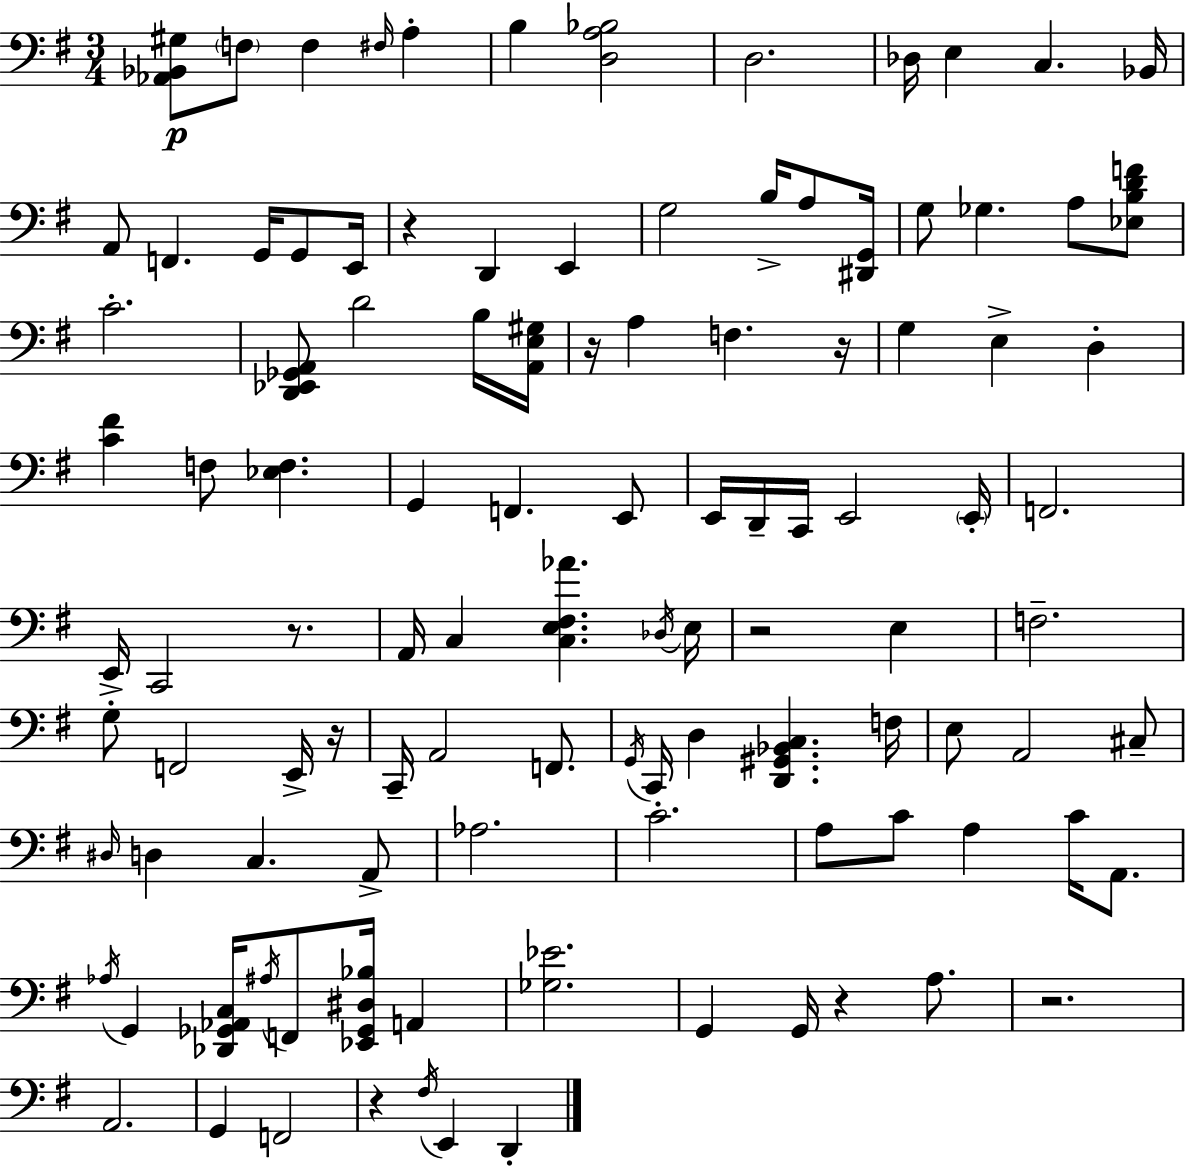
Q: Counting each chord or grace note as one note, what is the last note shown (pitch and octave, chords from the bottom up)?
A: D2